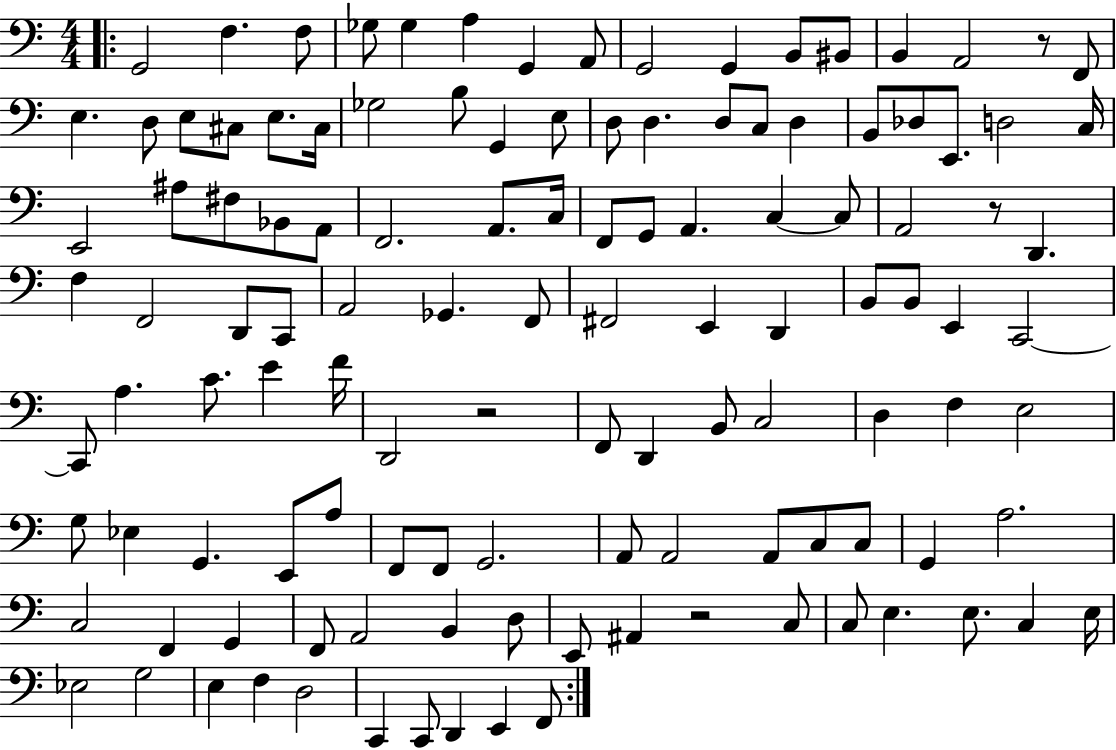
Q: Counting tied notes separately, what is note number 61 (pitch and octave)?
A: B2